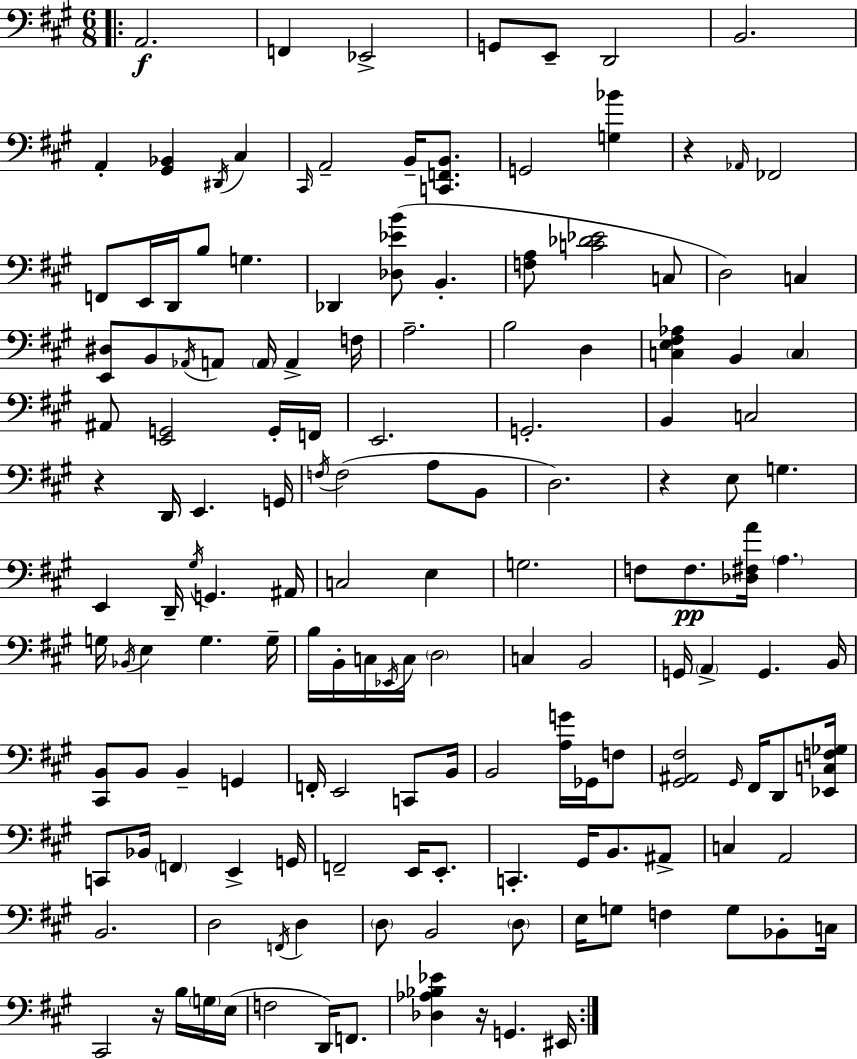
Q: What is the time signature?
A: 6/8